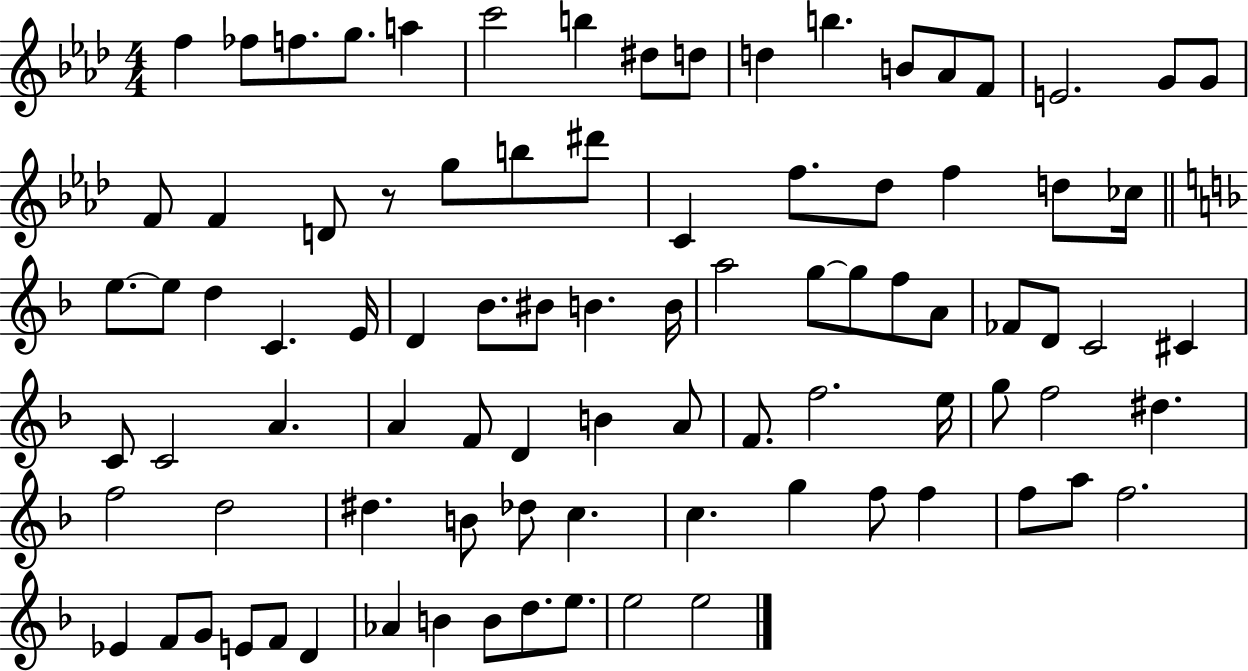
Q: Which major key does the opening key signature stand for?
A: Ab major